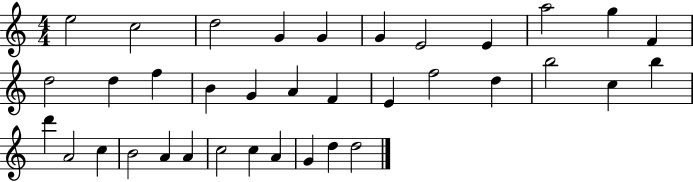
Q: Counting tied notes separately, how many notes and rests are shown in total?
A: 36